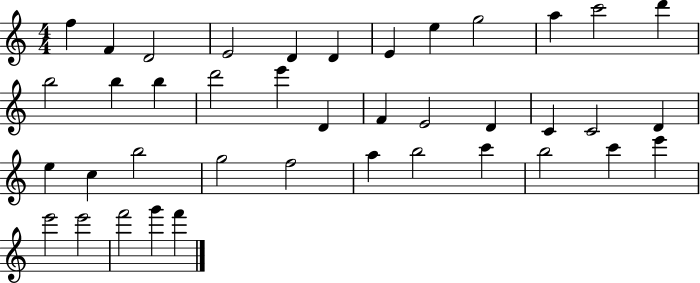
X:1
T:
M:4/4
L:1/8
K:C
f2 F2 D4 | E4 D2 D2 | E2 e2 g4 | a2 c'4 d'2 |
b4 b2 b2 | d'4 e'2 D2 | F2 E4 D2 | C2 C4 D2 |
e2 c2 b4 | g4 f4 | a2 b4 c'2 | b4 c'2 e'2 |
e'4 e'4 | f'4 g'2 f'2 |]